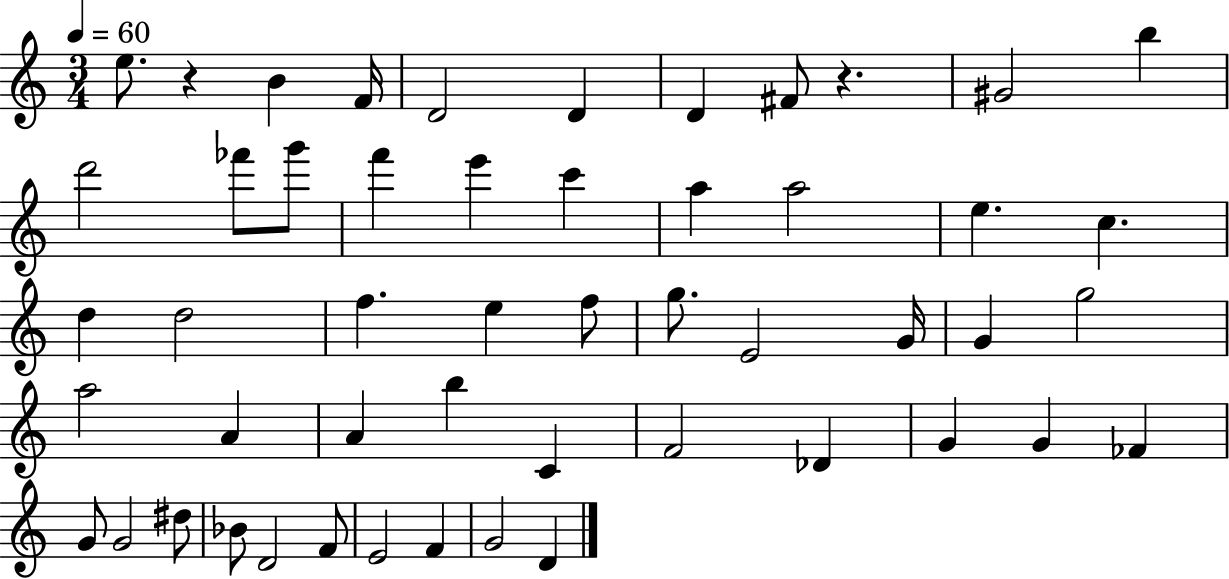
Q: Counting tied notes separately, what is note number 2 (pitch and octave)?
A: B4